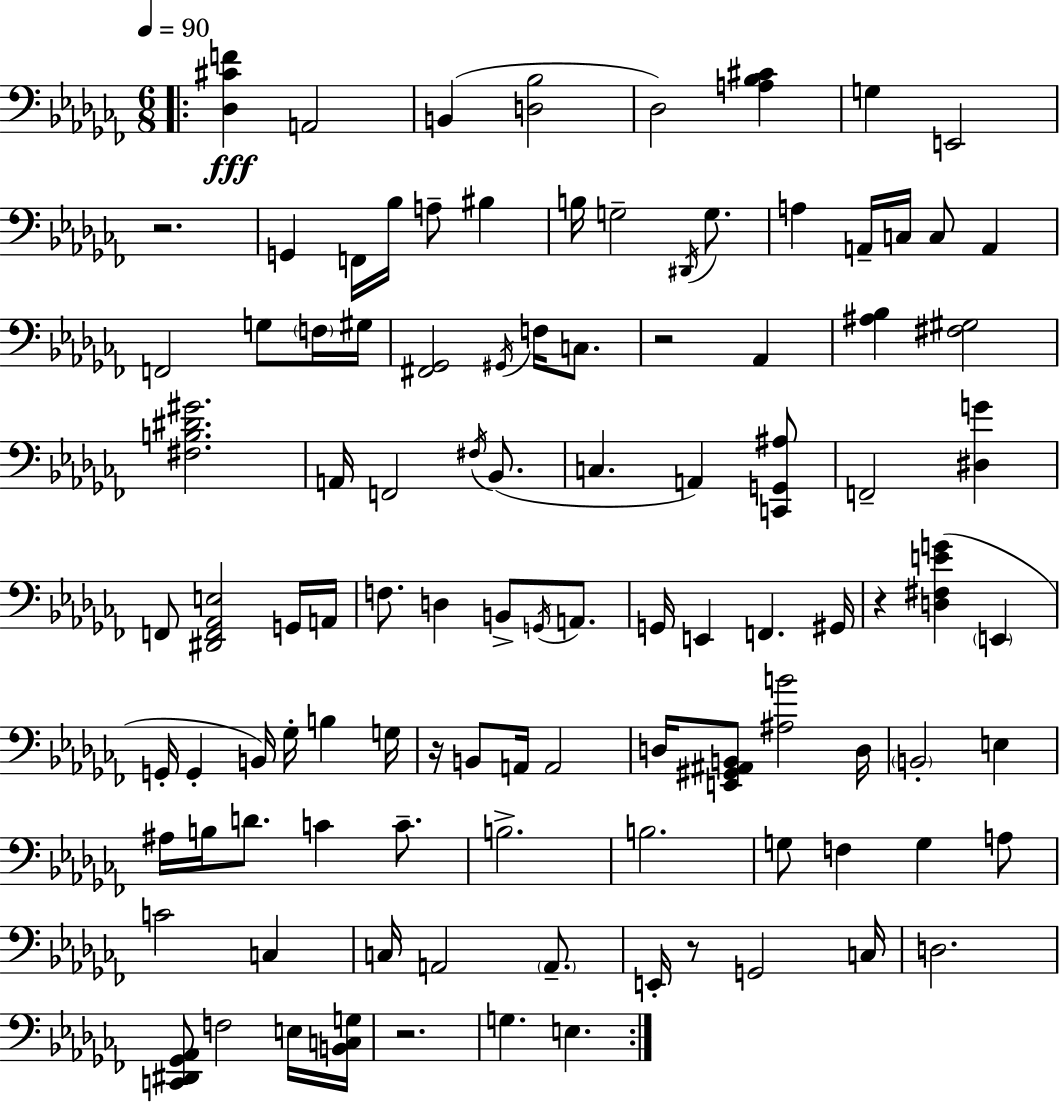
X:1
T:
M:6/8
L:1/8
Q:1/4=90
K:Abm clef=bass
|: !fff![D,^C=F]2 =A,,4 | (=B,,2 [=D,_B,]4 | D,4) [=A,B,^C]2 | =G,2 =E,,4 |
z6 | =G,,2 =F,,/2 B,/2 !tenuto!=A, ^B,2 | =B,/2 !tenuto!=G,4 {/^D,,/2} =G,3/2 | =A,2 !tenuto!=A,,/2 =C,/2 =C, =A,,2 |
=F,,4 =G, =F,/2 ^G,/2 | [^F,,G,,]4 {/^G,,/2} =F,/2 =C,3/2 | z4 A,,2 | [^A,B,]2 [^F,^G,]4 |
[^F,=B,^D^G]6 | =A,,/2 =F,,4 {/^F,/2} (B,,3/2 | =C,3 =A,,2) [=C,,=G,,^A,] | !tenuto!=F,,4 [^D,=G]2 |
=F,, [^D,,=F,,A,,=E,]4 =G,,/2 =A,,/2 | =F,3/2 =D,2 !accent!=B,, {/=G,,/2} =A,,3/2 | =G,,/2 =E,,2 =F,,3 ^G,,/2 | z2 ([=D,^F,=E=G]2 =E,,2 |
.=G,,/2 .=G,,2 =B,,/2) ._G,/2 =B,2 =G,/2 | z/2 =B,, =A,,/2 =A,,4 | =D,/2 [=E,,^G,,^A,,=B,,] [^A,=B]4 =D,/2 | .=B,,4 =E,2 |
^A,/2 =B,/2 =D3/2 =C2 !tenuto!=C3/2 | !accent!=B,6 | =B,6 | =G, =F,2 =G,2 =A, |
=C4 =C,2 | =C,/2 =A,,4 !tenuto!=A,,3/2 | .=E,,/2 z =G,,4 =C,/2 | =D,6 |
[=C,,^D,,G,,A,,] =F,4 =E,/2 [=B,,=C,=G,]/2 | z6 | =G,3 =E,3 :|